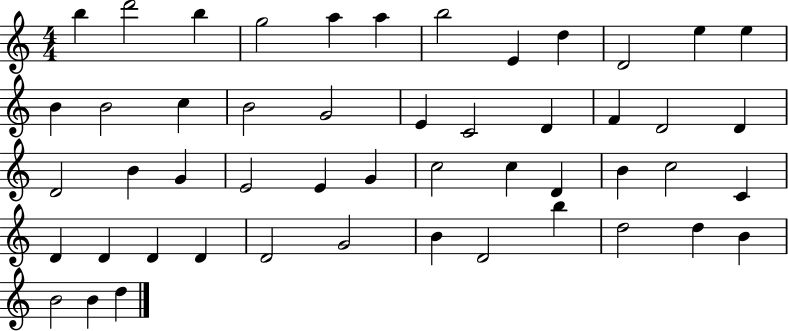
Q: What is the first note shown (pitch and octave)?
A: B5